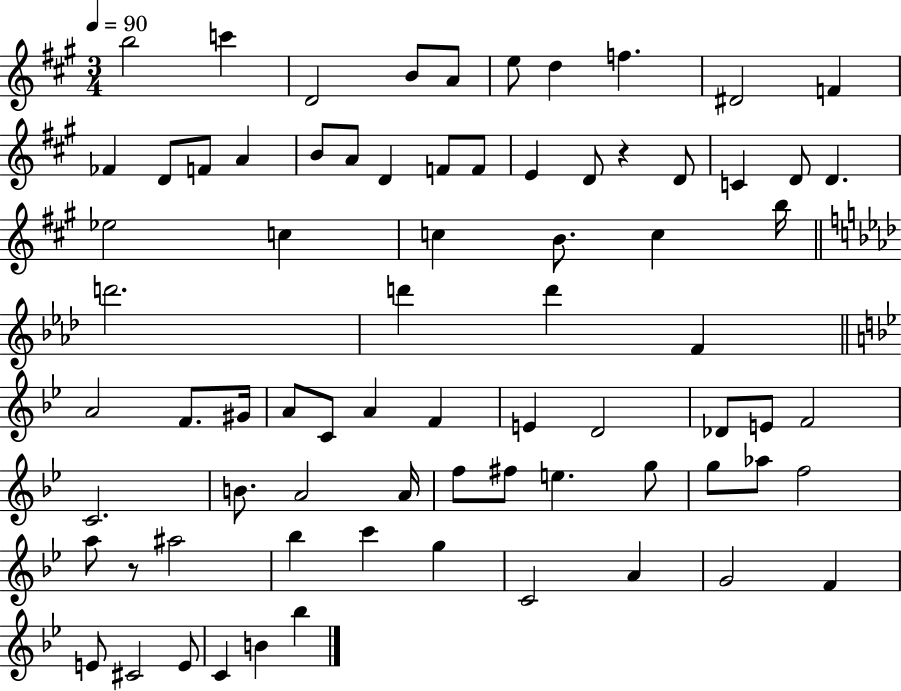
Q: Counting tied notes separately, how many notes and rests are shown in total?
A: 75